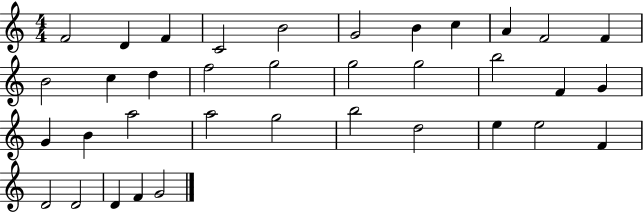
F4/h D4/q F4/q C4/h B4/h G4/h B4/q C5/q A4/q F4/h F4/q B4/h C5/q D5/q F5/h G5/h G5/h G5/h B5/h F4/q G4/q G4/q B4/q A5/h A5/h G5/h B5/h D5/h E5/q E5/h F4/q D4/h D4/h D4/q F4/q G4/h